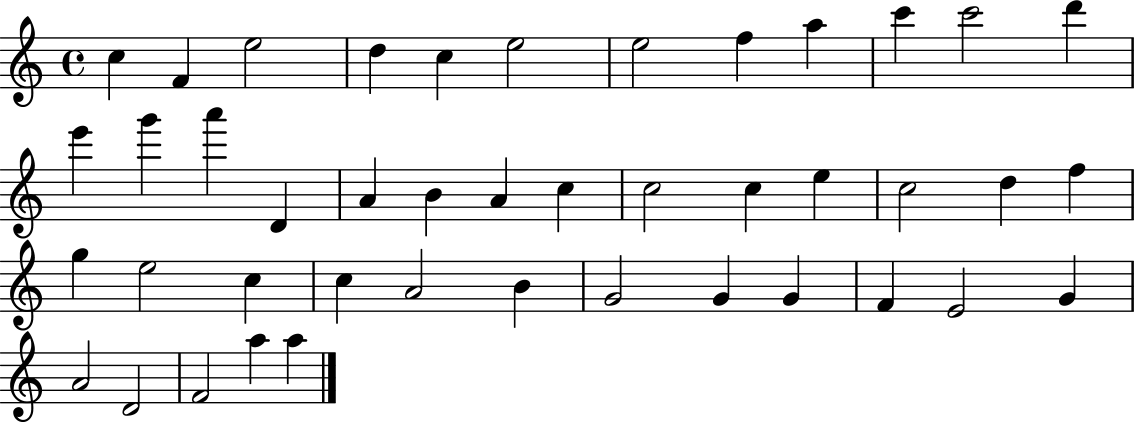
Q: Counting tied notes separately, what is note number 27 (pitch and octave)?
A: G5